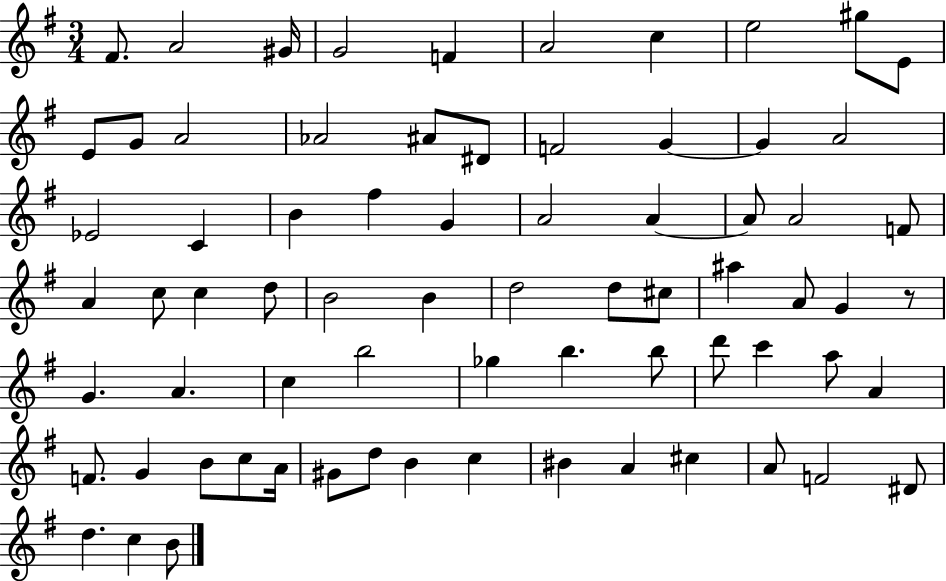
{
  \clef treble
  \numericTimeSignature
  \time 3/4
  \key g \major
  fis'8. a'2 gis'16 | g'2 f'4 | a'2 c''4 | e''2 gis''8 e'8 | \break e'8 g'8 a'2 | aes'2 ais'8 dis'8 | f'2 g'4~ | g'4 a'2 | \break ees'2 c'4 | b'4 fis''4 g'4 | a'2 a'4~ | a'8 a'2 f'8 | \break a'4 c''8 c''4 d''8 | b'2 b'4 | d''2 d''8 cis''8 | ais''4 a'8 g'4 r8 | \break g'4. a'4. | c''4 b''2 | ges''4 b''4. b''8 | d'''8 c'''4 a''8 a'4 | \break f'8. g'4 b'8 c''8 a'16 | gis'8 d''8 b'4 c''4 | bis'4 a'4 cis''4 | a'8 f'2 dis'8 | \break d''4. c''4 b'8 | \bar "|."
}